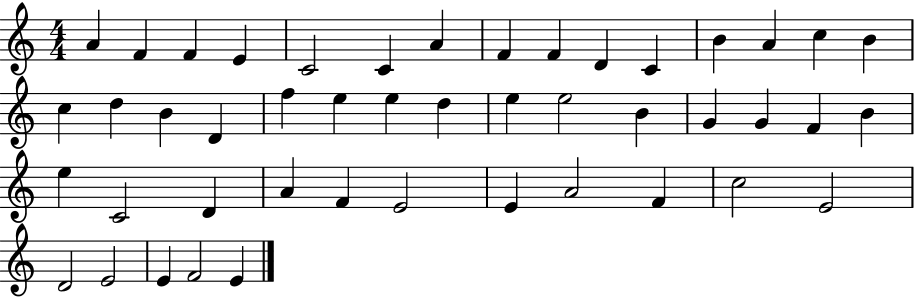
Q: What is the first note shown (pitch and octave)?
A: A4